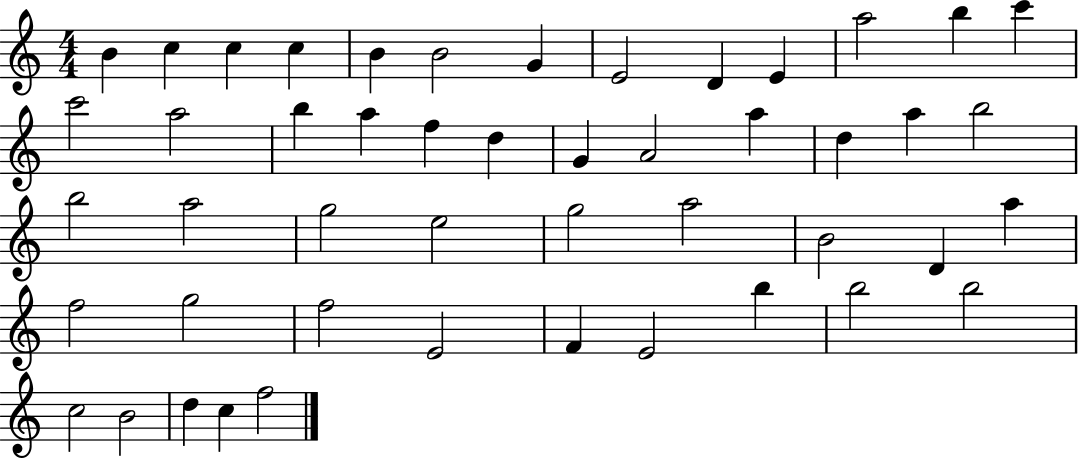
X:1
T:
M:4/4
L:1/8
K:C
B2 c2 c2 c2 | B2 B4 G2 | E4 D2 E2 | a4 b2 c'2 |
c'4 a4 | b2 a2 f2 d2 | G2 A4 a2 | d2 a2 b4 |
b4 a4 | g4 e4 | g4 a4 | B4 D2 a2 |
f4 g4 | f4 E4 | F2 E4 b2 | b4 b4 |
c4 B4 | d2 c2 f4 |]